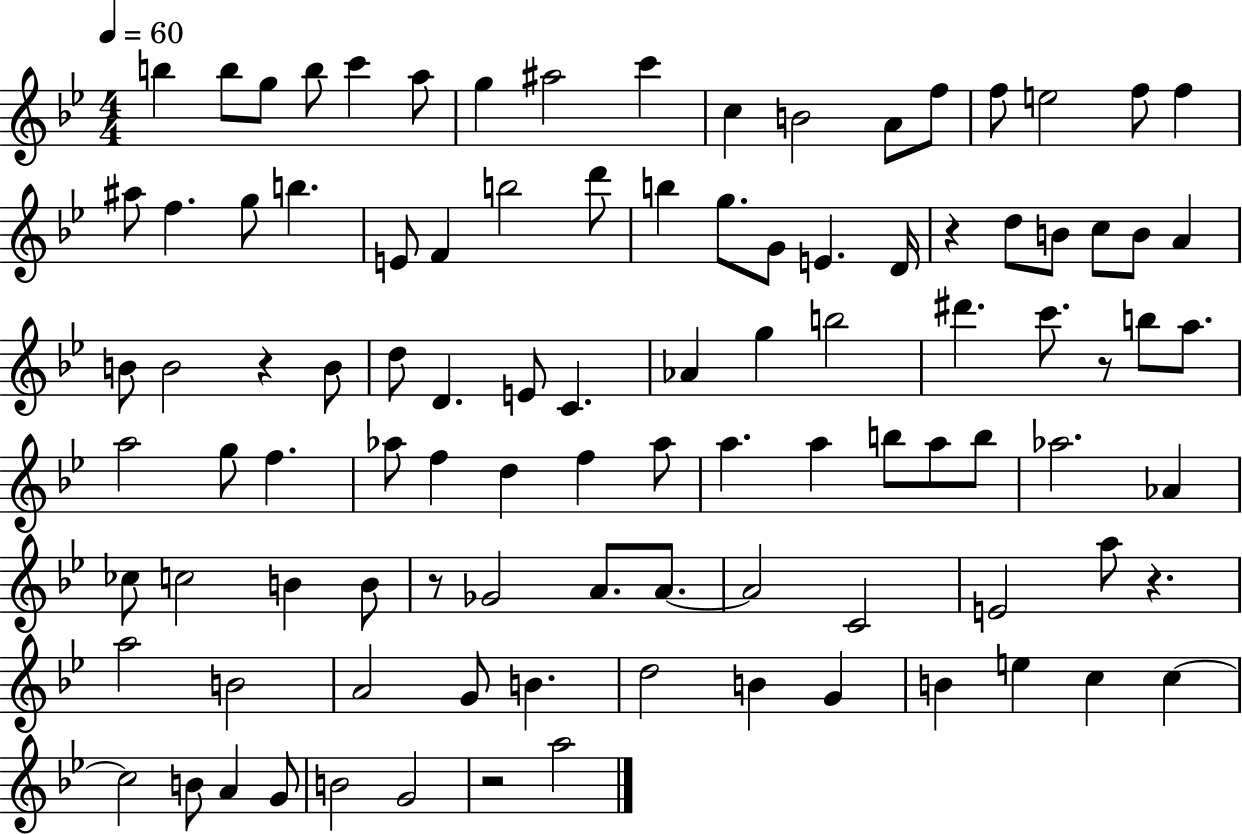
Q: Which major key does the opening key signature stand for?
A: Bb major